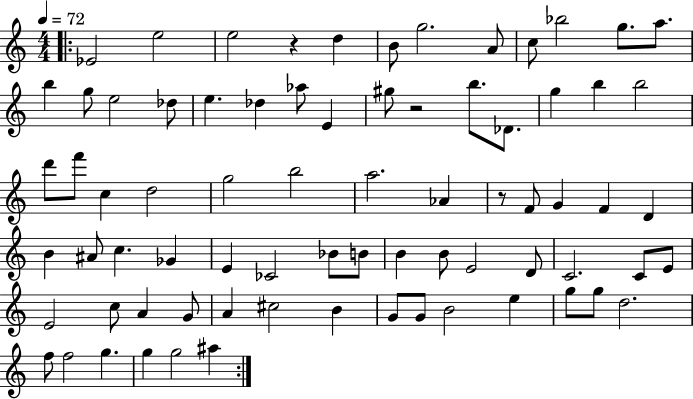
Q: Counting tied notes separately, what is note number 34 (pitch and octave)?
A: F4